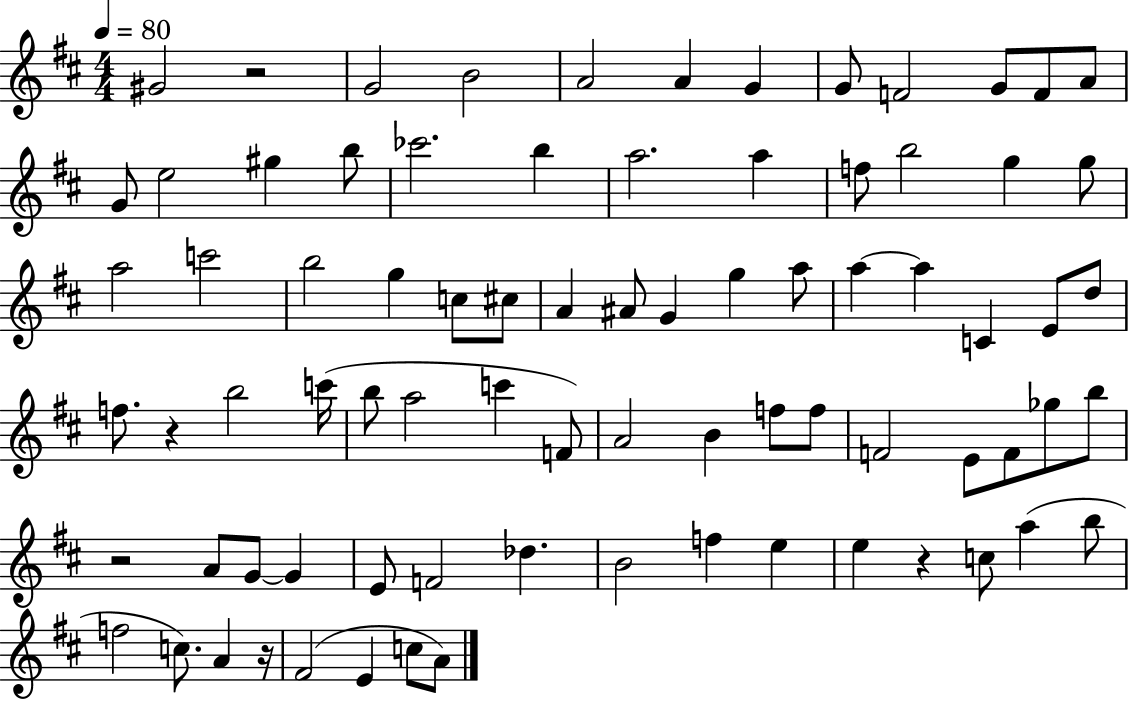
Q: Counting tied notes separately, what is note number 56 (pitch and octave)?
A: A4